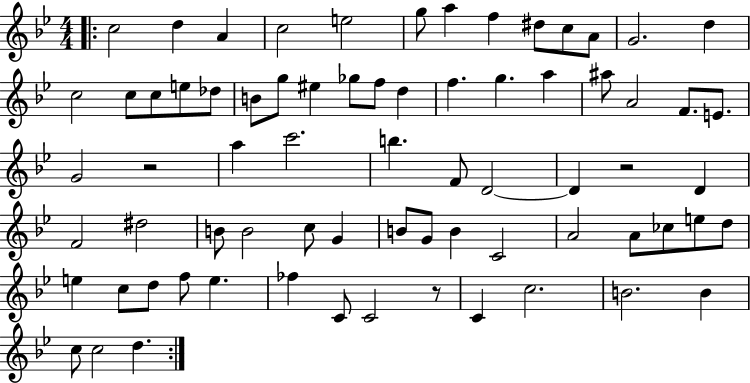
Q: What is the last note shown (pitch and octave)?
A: D5